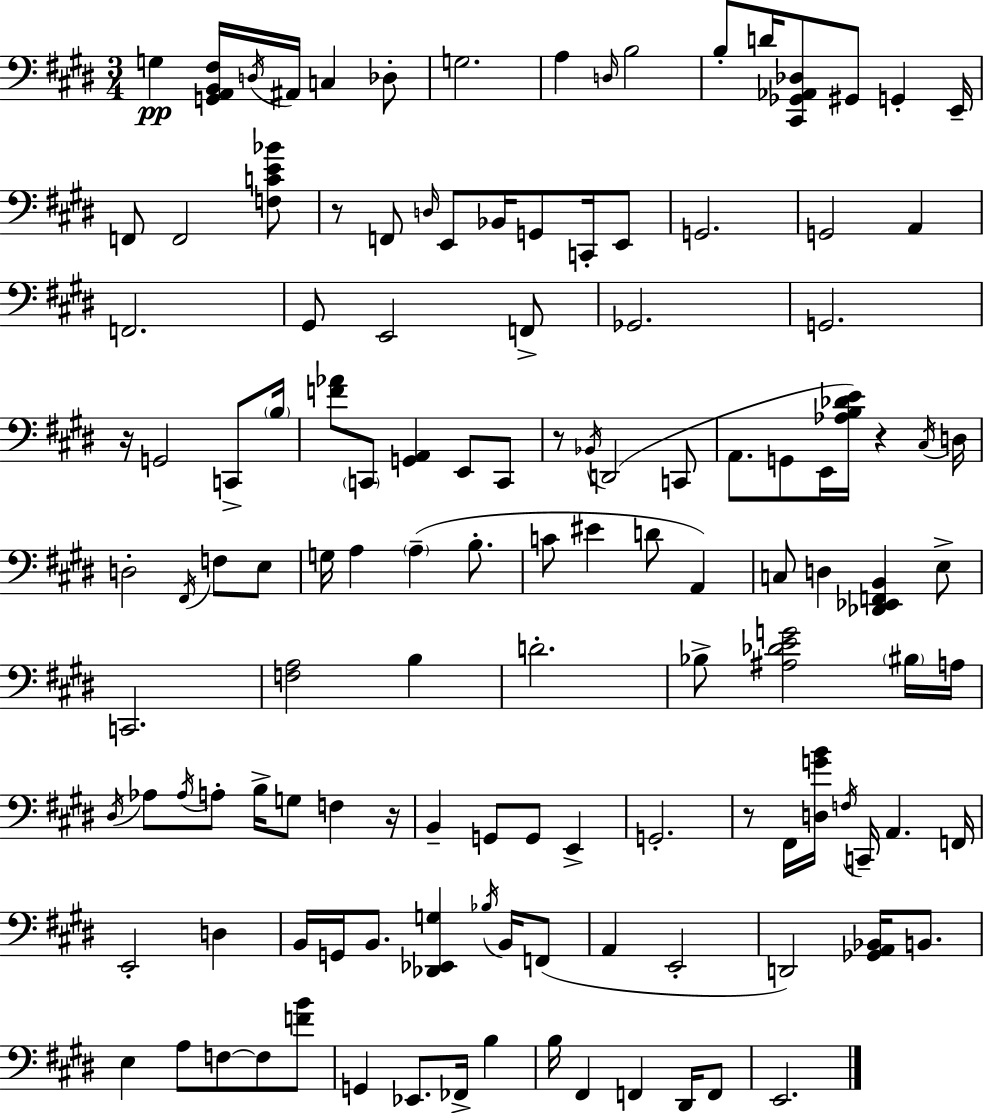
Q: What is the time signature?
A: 3/4